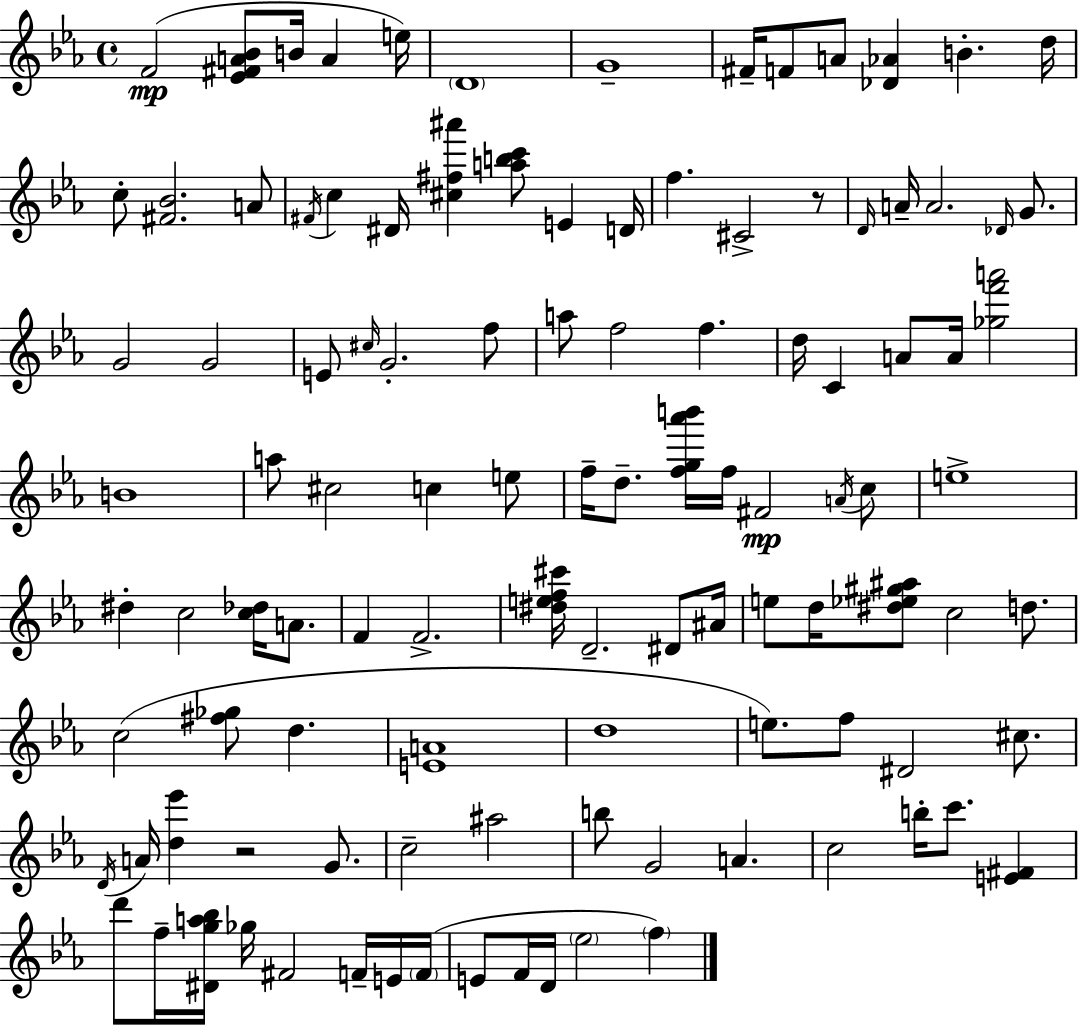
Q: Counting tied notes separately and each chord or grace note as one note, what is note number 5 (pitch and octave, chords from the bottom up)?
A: E5